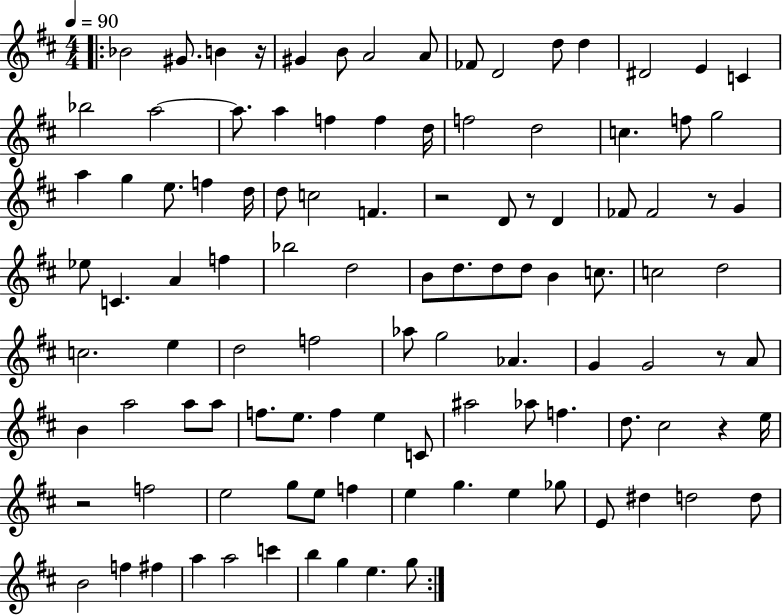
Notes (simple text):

Bb4/h G#4/e. B4/q R/s G#4/q B4/e A4/h A4/e Fb4/e D4/h D5/e D5/q D#4/h E4/q C4/q Bb5/h A5/h A5/e. A5/q F5/q F5/q D5/s F5/h D5/h C5/q. F5/e G5/h A5/q G5/q E5/e. F5/q D5/s D5/e C5/h F4/q. R/h D4/e R/e D4/q Fb4/e Fb4/h R/e G4/q Eb5/e C4/q. A4/q F5/q Bb5/h D5/h B4/e D5/e. D5/e D5/e B4/q C5/e. C5/h D5/h C5/h. E5/q D5/h F5/h Ab5/e G5/h Ab4/q. G4/q G4/h R/e A4/e B4/q A5/h A5/e A5/e F5/e. E5/e. F5/q E5/q C4/e A#5/h Ab5/e F5/q. D5/e. C#5/h R/q E5/s R/h F5/h E5/h G5/e E5/e F5/q E5/q G5/q. E5/q Gb5/e E4/e D#5/q D5/h D5/e B4/h F5/q F#5/q A5/q A5/h C6/q B5/q G5/q E5/q. G5/e